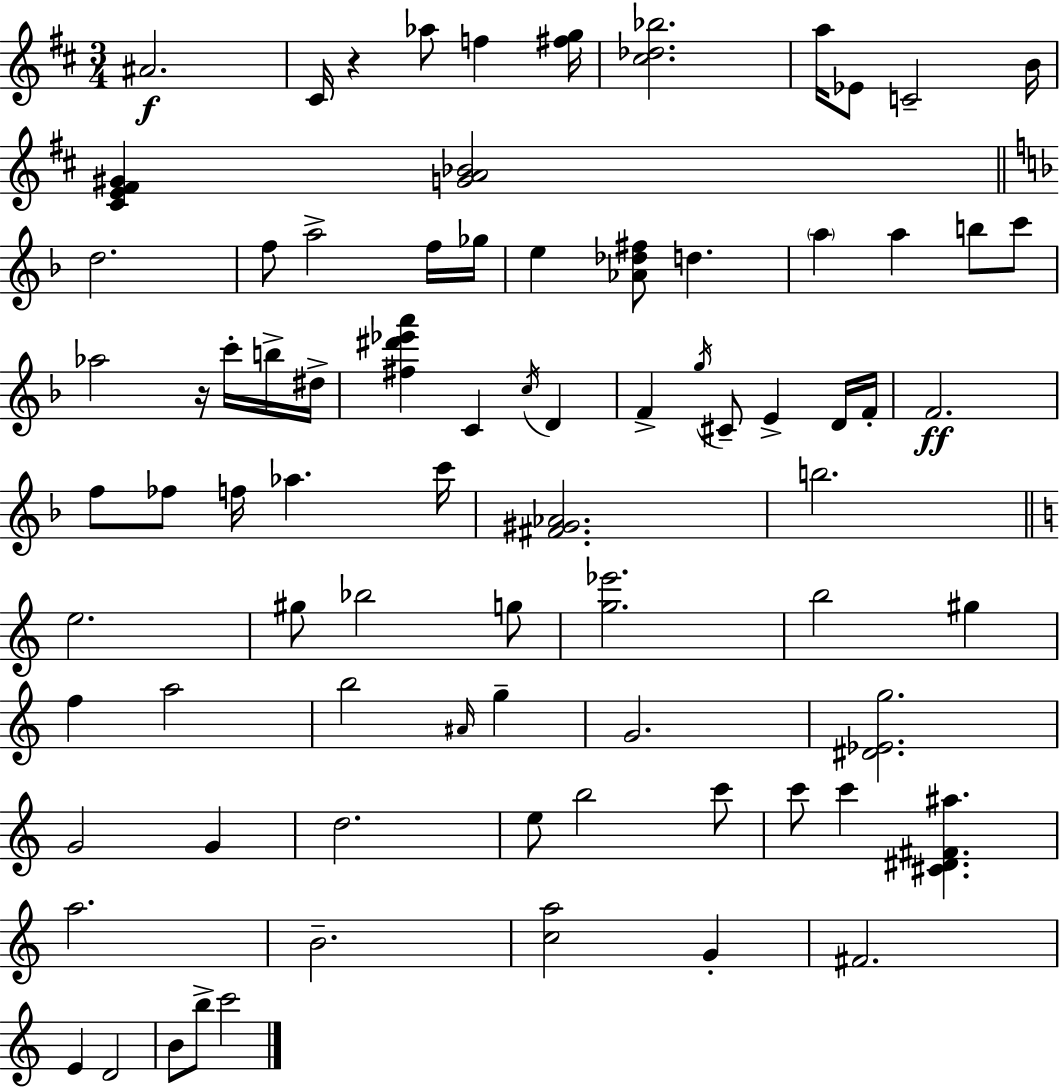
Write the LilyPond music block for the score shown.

{
  \clef treble
  \numericTimeSignature
  \time 3/4
  \key d \major
  ais'2.\f | cis'16 r4 aes''8 f''4 <fis'' g''>16 | <cis'' des'' bes''>2. | a''16 ees'8 c'2-- b'16 | \break <cis' e' fis' gis'>4 <g' a' bes'>2 | \bar "||" \break \key f \major d''2. | f''8 a''2-> f''16 ges''16 | e''4 <aes' des'' fis''>8 d''4. | \parenthesize a''4 a''4 b''8 c'''8 | \break aes''2 r16 c'''16-. b''16-> dis''16-> | <fis'' dis''' ees''' a'''>4 c'4 \acciaccatura { c''16 } d'4 | f'4-> \acciaccatura { g''16 } cis'8-- e'4-> d'16 f'16-. | f'2.\ff | \break f''8 fes''8 f''16 aes''4. c'''16 | <fis' gis' aes'>2. | b''2. | \bar "||" \break \key c \major e''2. | gis''8 bes''2 g''8 | <g'' ees'''>2. | b''2 gis''4 | \break f''4 a''2 | b''2 \grace { ais'16 } g''4-- | g'2. | <dis' ees' g''>2. | \break g'2 g'4 | d''2. | e''8 b''2 c'''8 | c'''8 c'''4 <cis' dis' fis' ais''>4. | \break a''2. | b'2.-- | <c'' a''>2 g'4-. | fis'2. | \break e'4 d'2 | b'8 b''8-> c'''2 | \bar "|."
}